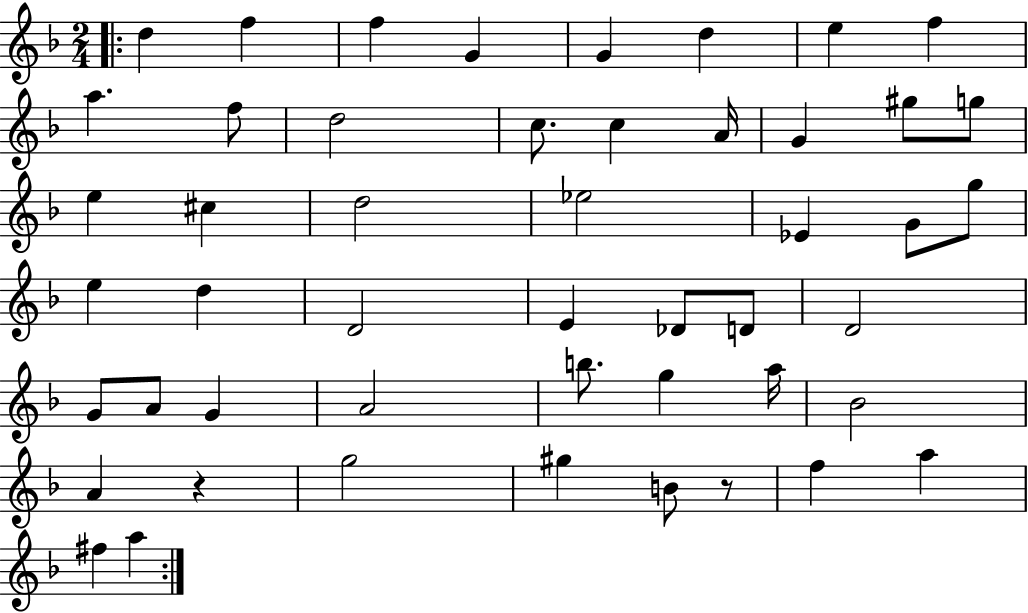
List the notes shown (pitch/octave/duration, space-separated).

D5/q F5/q F5/q G4/q G4/q D5/q E5/q F5/q A5/q. F5/e D5/h C5/e. C5/q A4/s G4/q G#5/e G5/e E5/q C#5/q D5/h Eb5/h Eb4/q G4/e G5/e E5/q D5/q D4/h E4/q Db4/e D4/e D4/h G4/e A4/e G4/q A4/h B5/e. G5/q A5/s Bb4/h A4/q R/q G5/h G#5/q B4/e R/e F5/q A5/q F#5/q A5/q